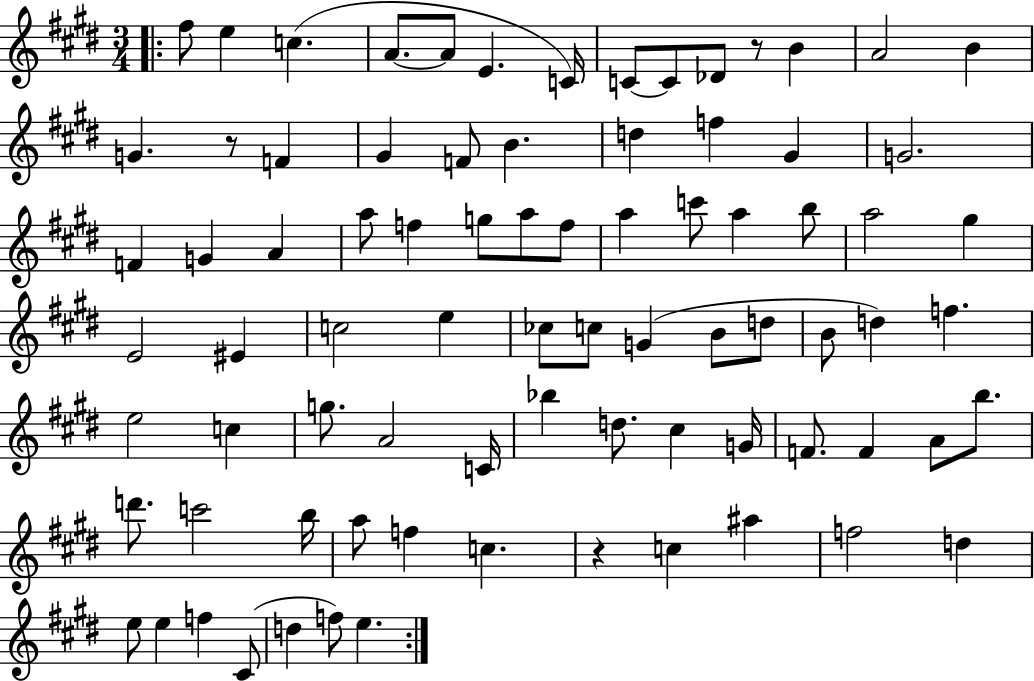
F#5/e E5/q C5/q. A4/e. A4/e E4/q. C4/s C4/e C4/e Db4/e R/e B4/q A4/h B4/q G4/q. R/e F4/q G#4/q F4/e B4/q. D5/q F5/q G#4/q G4/h. F4/q G4/q A4/q A5/e F5/q G5/e A5/e F5/e A5/q C6/e A5/q B5/e A5/h G#5/q E4/h E#4/q C5/h E5/q Cb5/e C5/e G4/q B4/e D5/e B4/e D5/q F5/q. E5/h C5/q G5/e. A4/h C4/s Bb5/q D5/e. C#5/q G4/s F4/e. F4/q A4/e B5/e. D6/e. C6/h B5/s A5/e F5/q C5/q. R/q C5/q A#5/q F5/h D5/q E5/e E5/q F5/q C#4/e D5/q F5/e E5/q.